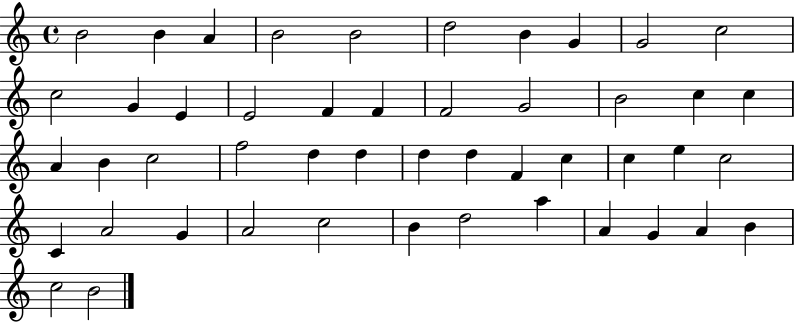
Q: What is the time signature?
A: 4/4